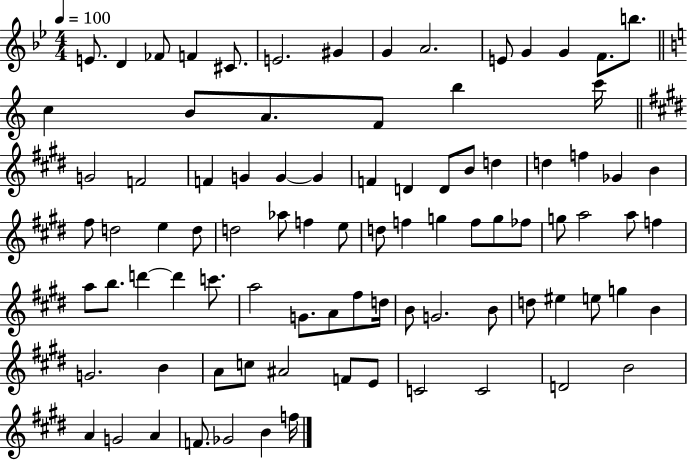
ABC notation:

X:1
T:
M:4/4
L:1/8
Q:1/4=100
K:Bb
=E3/2 D2 _F =F2 ^C3/2 | =E6 ^G2 | G2 A6 | =E G2 G2 F3/2 =b3/2 ||
K:C
c2 B A3/2 F b2 c'/2 ||
K:E
=G4 =F4 | =F2 =G2 =G2- =G2 | =F2 =D2 =D B =d2 | =d2 =f2 _G2 B2 |
f =d4 e2 =d | =d4 _a =f2 e | =d =f2 =g2 =f =g _f | =g a4 a =f2 |
a b3/2 =d'2- =d'2 =c'3/2 | a4 =G3/2 A f =d/2 | B =G6 B | =d ^e2 =e =g2 B2 |
=G6 B2 | A =c ^A4 =F E | =C4 =C4 | =D4 B4 |
A2 =G4 A2 | =F3/2 _G4 B2 =f/2 |]